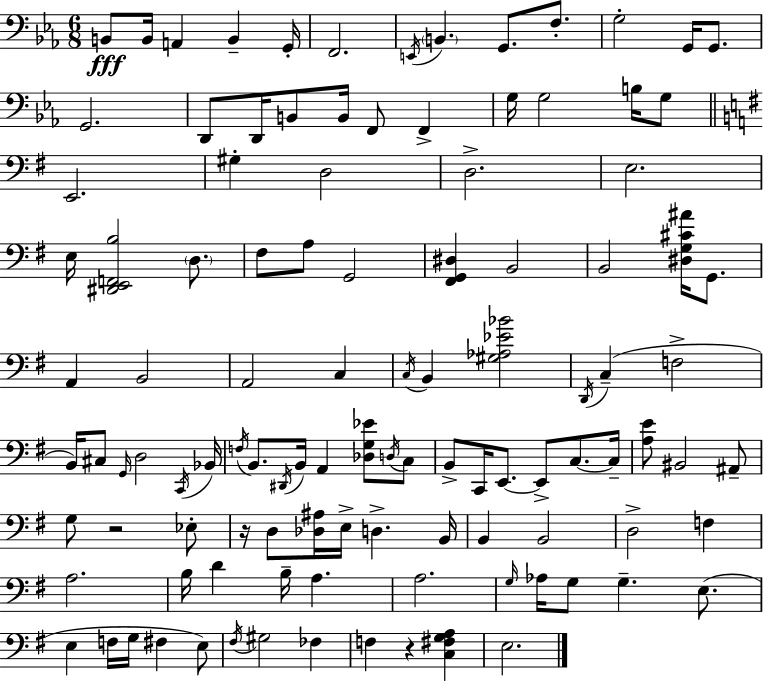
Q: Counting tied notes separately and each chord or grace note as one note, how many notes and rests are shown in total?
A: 109